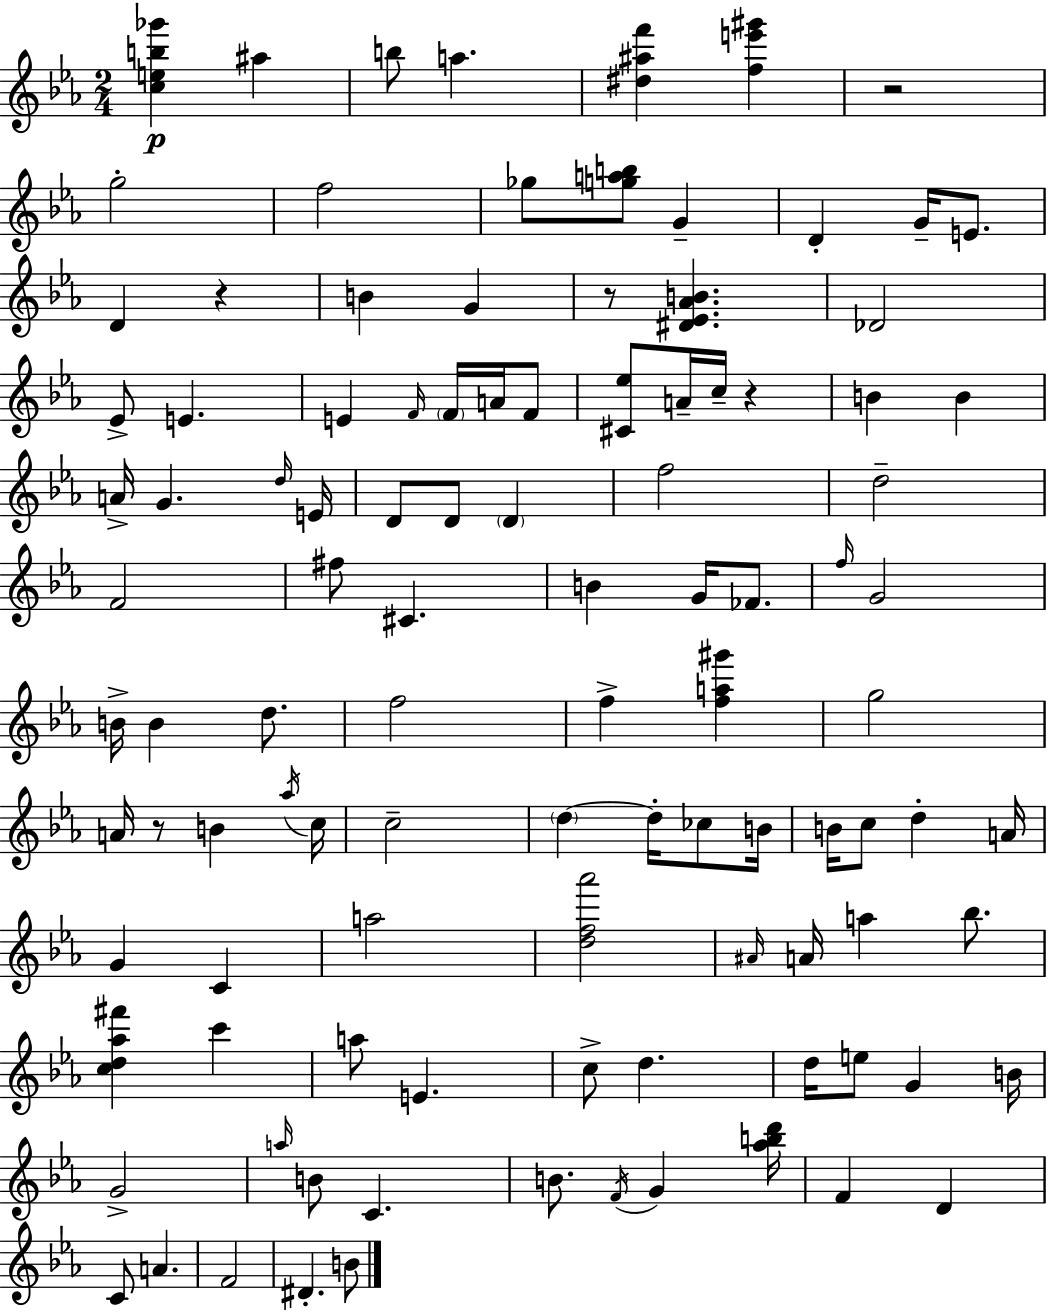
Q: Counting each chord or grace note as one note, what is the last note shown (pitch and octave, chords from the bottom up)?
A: B4